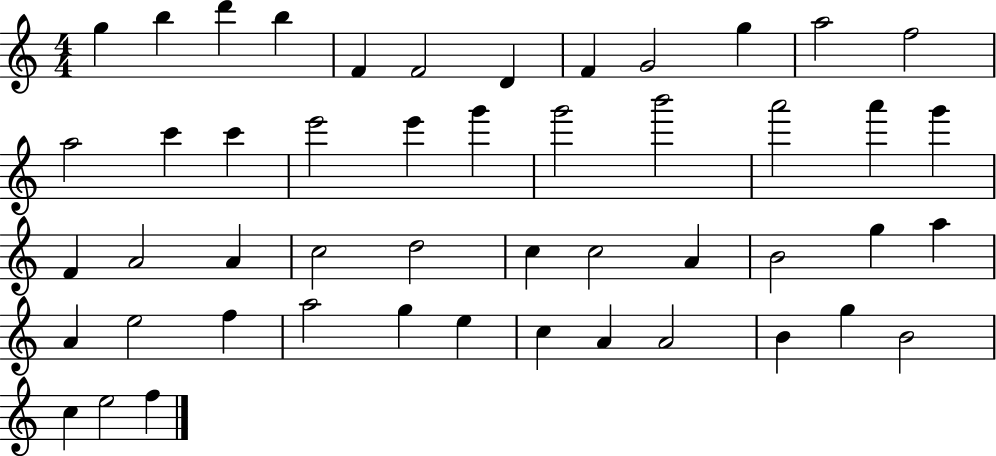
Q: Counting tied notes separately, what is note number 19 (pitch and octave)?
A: G6